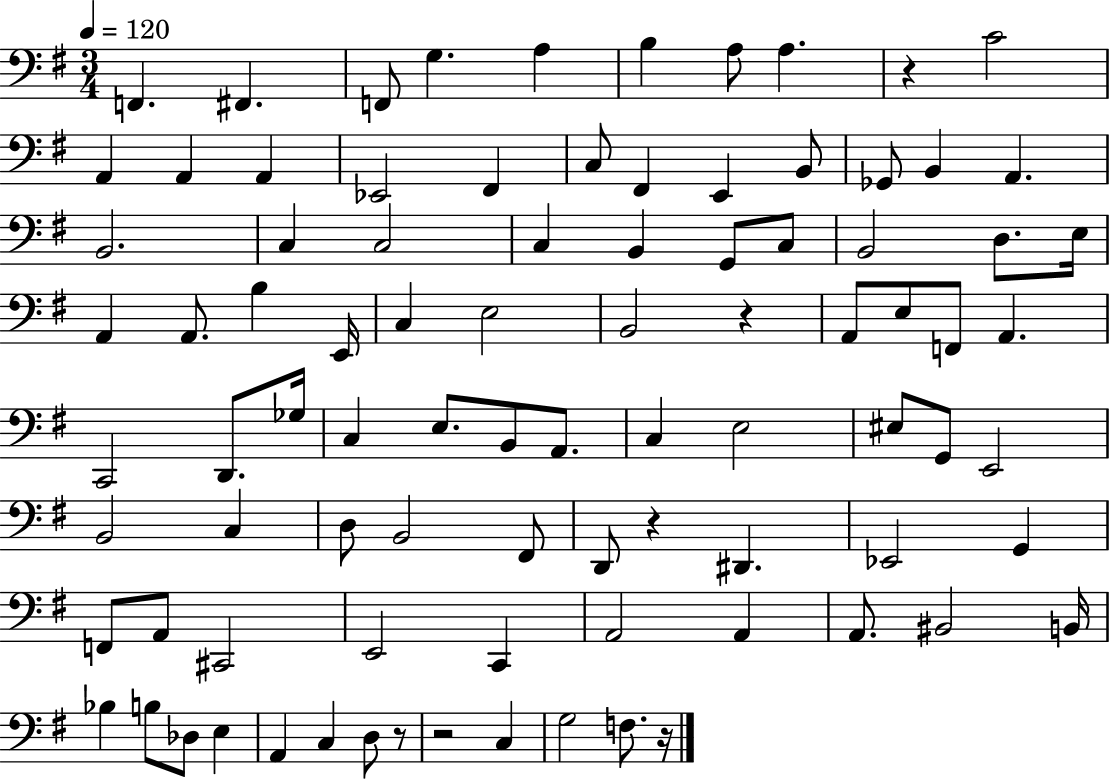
F2/q. F#2/q. F2/e G3/q. A3/q B3/q A3/e A3/q. R/q C4/h A2/q A2/q A2/q Eb2/h F#2/q C3/e F#2/q E2/q B2/e Gb2/e B2/q A2/q. B2/h. C3/q C3/h C3/q B2/q G2/e C3/e B2/h D3/e. E3/s A2/q A2/e. B3/q E2/s C3/q E3/h B2/h R/q A2/e E3/e F2/e A2/q. C2/h D2/e. Gb3/s C3/q E3/e. B2/e A2/e. C3/q E3/h E#3/e G2/e E2/h B2/h C3/q D3/e B2/h F#2/e D2/e R/q D#2/q. Eb2/h G2/q F2/e A2/e C#2/h E2/h C2/q A2/h A2/q A2/e. B#2/h B2/s Bb3/q B3/e Db3/e E3/q A2/q C3/q D3/e R/e R/h C3/q G3/h F3/e. R/s